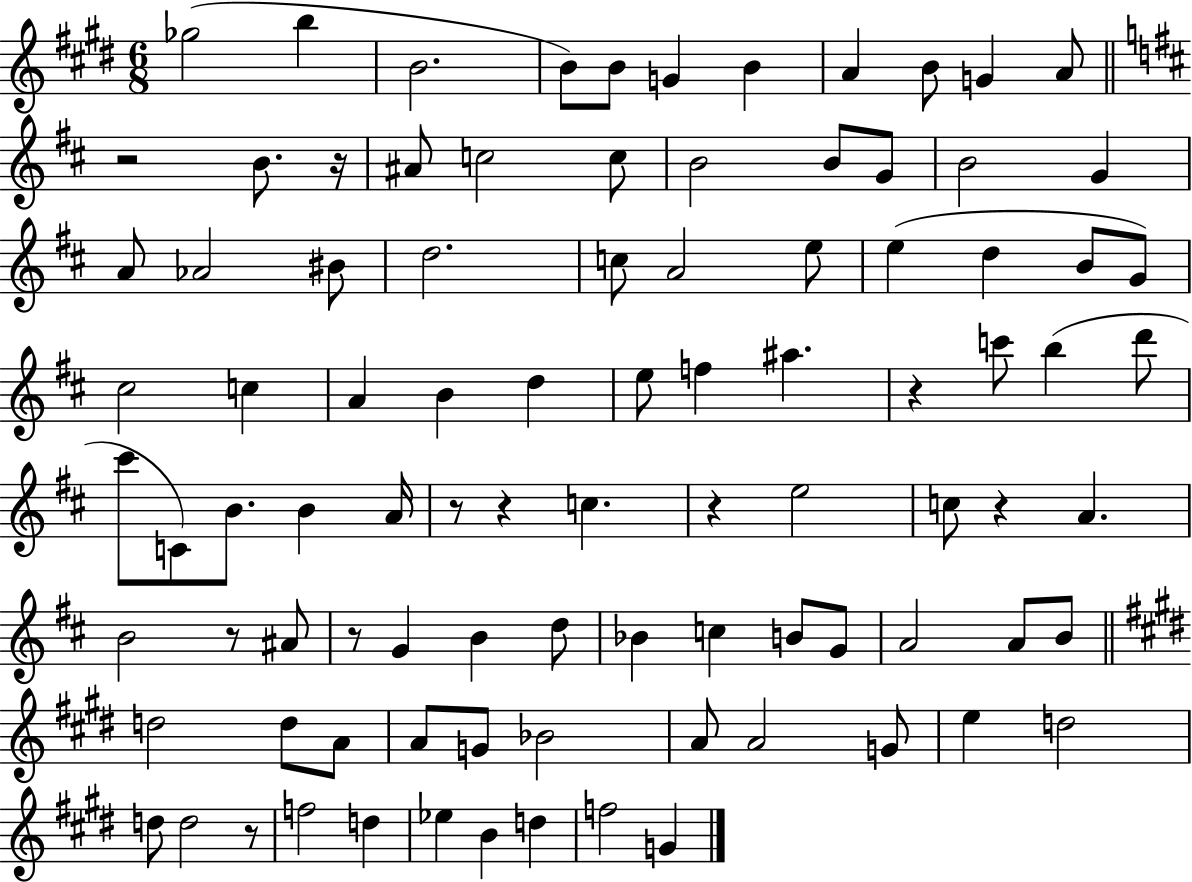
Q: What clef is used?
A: treble